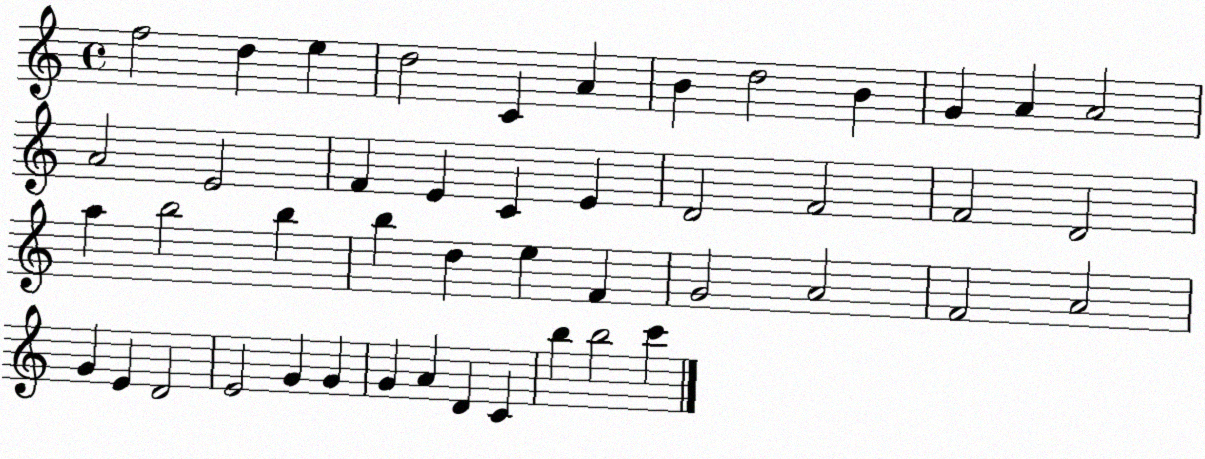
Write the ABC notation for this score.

X:1
T:
M:C
L:1/8
K:C
f4 d2 e2 | d4 C2 A2 | B2 d4 B2 | G2 A2 A4 |
A4 E4 | F2 E2 C2 E2 | D4 F4 | F4 D4 |
a2 b4 b2 | b2 d2 e2 F2 | G4 A4 | F4 A4 |
G2 E2 D4 | E4 G2 G2 | G2 A2 D2 C2 | b2 b4 c'2 |]